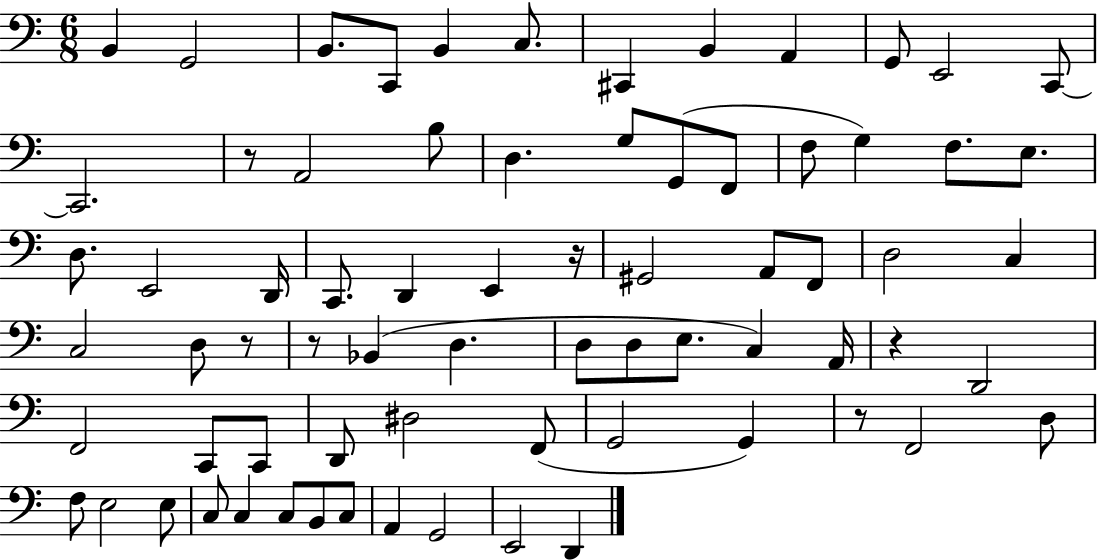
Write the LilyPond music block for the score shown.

{
  \clef bass
  \numericTimeSignature
  \time 6/8
  \key c \major
  b,4 g,2 | b,8. c,8 b,4 c8. | cis,4 b,4 a,4 | g,8 e,2 c,8~ | \break c,2. | r8 a,2 b8 | d4. g8 g,8( f,8 | f8 g4) f8. e8. | \break d8. e,2 d,16 | c,8. d,4 e,4 r16 | gis,2 a,8 f,8 | d2 c4 | \break c2 d8 r8 | r8 bes,4( d4. | d8 d8 e8. c4) a,16 | r4 d,2 | \break f,2 c,8 c,8 | d,8 dis2 f,8( | g,2 g,4) | r8 f,2 d8 | \break f8 e2 e8 | c8 c4 c8 b,8 c8 | a,4 g,2 | e,2 d,4 | \break \bar "|."
}